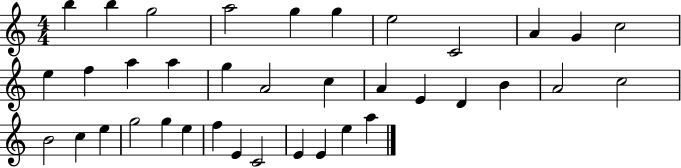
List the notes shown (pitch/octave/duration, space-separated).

B5/q B5/q G5/h A5/h G5/q G5/q E5/h C4/h A4/q G4/q C5/h E5/q F5/q A5/q A5/q G5/q A4/h C5/q A4/q E4/q D4/q B4/q A4/h C5/h B4/h C5/q E5/q G5/h G5/q E5/q F5/q E4/q C4/h E4/q E4/q E5/q A5/q